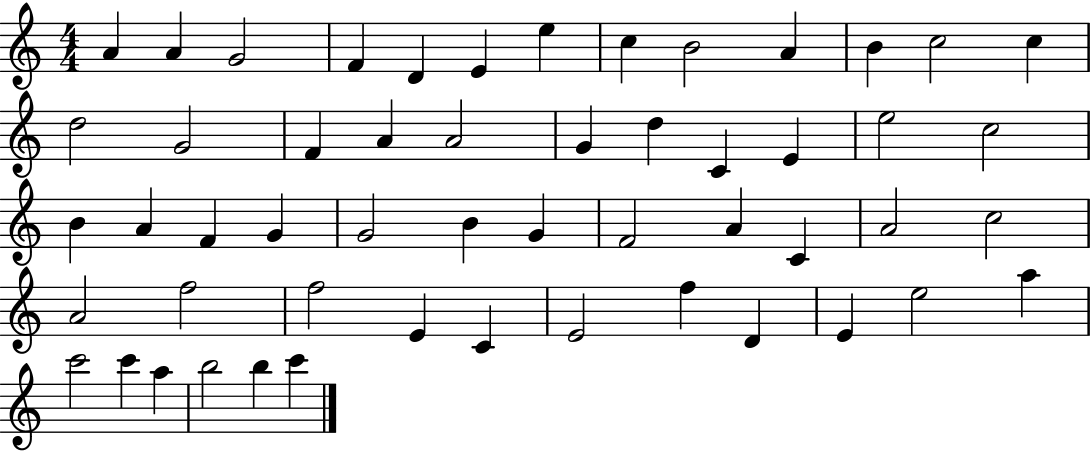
{
  \clef treble
  \numericTimeSignature
  \time 4/4
  \key c \major
  a'4 a'4 g'2 | f'4 d'4 e'4 e''4 | c''4 b'2 a'4 | b'4 c''2 c''4 | \break d''2 g'2 | f'4 a'4 a'2 | g'4 d''4 c'4 e'4 | e''2 c''2 | \break b'4 a'4 f'4 g'4 | g'2 b'4 g'4 | f'2 a'4 c'4 | a'2 c''2 | \break a'2 f''2 | f''2 e'4 c'4 | e'2 f''4 d'4 | e'4 e''2 a''4 | \break c'''2 c'''4 a''4 | b''2 b''4 c'''4 | \bar "|."
}